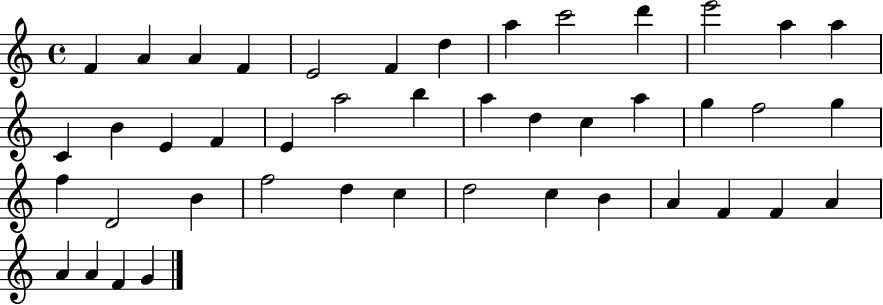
F4/q A4/q A4/q F4/q E4/h F4/q D5/q A5/q C6/h D6/q E6/h A5/q A5/q C4/q B4/q E4/q F4/q E4/q A5/h B5/q A5/q D5/q C5/q A5/q G5/q F5/h G5/q F5/q D4/h B4/q F5/h D5/q C5/q D5/h C5/q B4/q A4/q F4/q F4/q A4/q A4/q A4/q F4/q G4/q